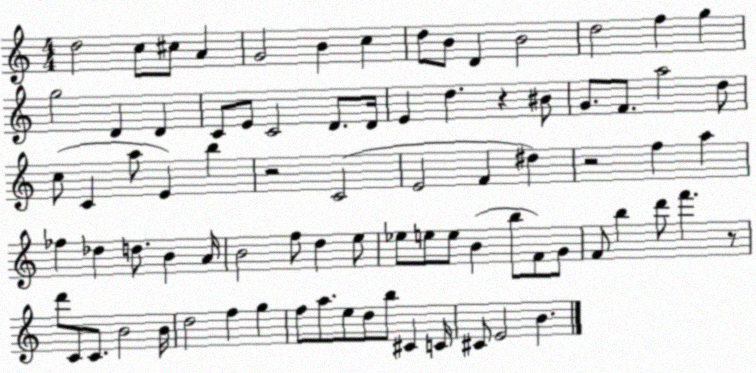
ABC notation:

X:1
T:
M:4/4
L:1/8
K:C
d4 c ^c A2 | G4 B2 c2 | d B D2 B4 | d4 f2 g2 |
g4 D2 D2 | C E C4 D3/2 D/2 | E2 d3 z2 ^B | G3/2 F3/2 a4 d |
(c C2 a E2) b2 | z4 (C4 | E4 F2 ^d2) | z4 f2 a2 |
_f2 _d2 =d3/2 B2 A/2 | B4 f d2 e | _e =e =e (B2 b F) G | F b2 d' f'3 z |
d' C C3/2 B4 B/2 | d4 f2 g2 | f a3/2 e d b ^C2 =C/2 | ^C E4 B3 |]